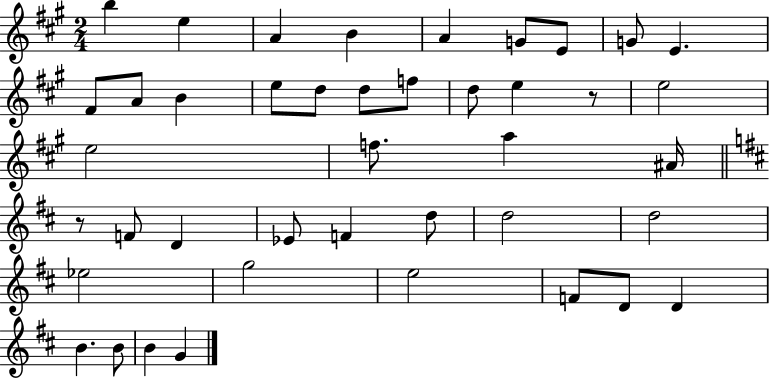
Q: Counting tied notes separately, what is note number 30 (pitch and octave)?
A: D5